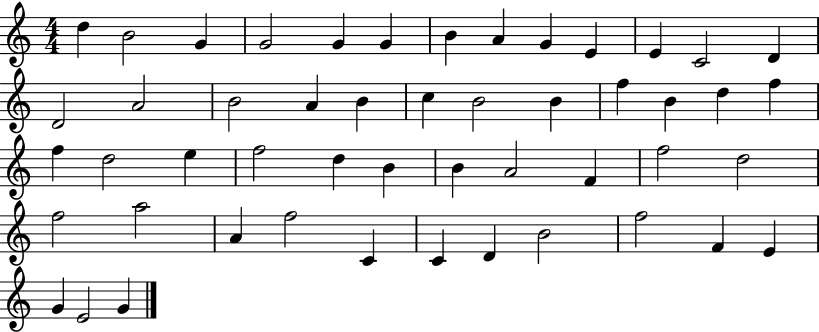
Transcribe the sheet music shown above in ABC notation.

X:1
T:
M:4/4
L:1/8
K:C
d2 B4 G2 | G4 G2 G2 | B2 A2 G2 E2 | E2 C4 D2 |
D4 A4 | B4 A2 B2 | c2 B4 B2 | f2 B2 d2 f2 |
f2 d4 e2 | f4 d2 B2 | B2 A4 F2 | f4 d4 |
f4 a4 | A2 f4 C2 | C2 D2 B4 | f4 F2 E2 |
G2 E4 G2 |]